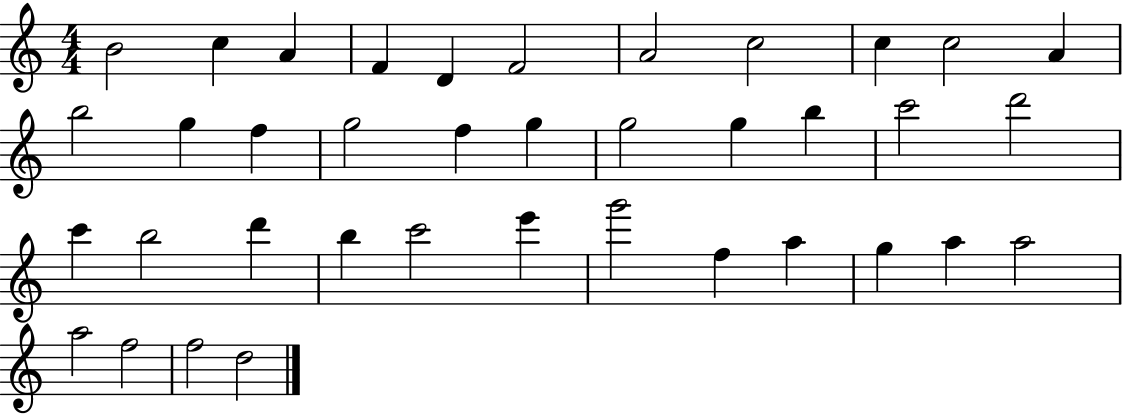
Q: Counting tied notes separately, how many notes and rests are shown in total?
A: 38